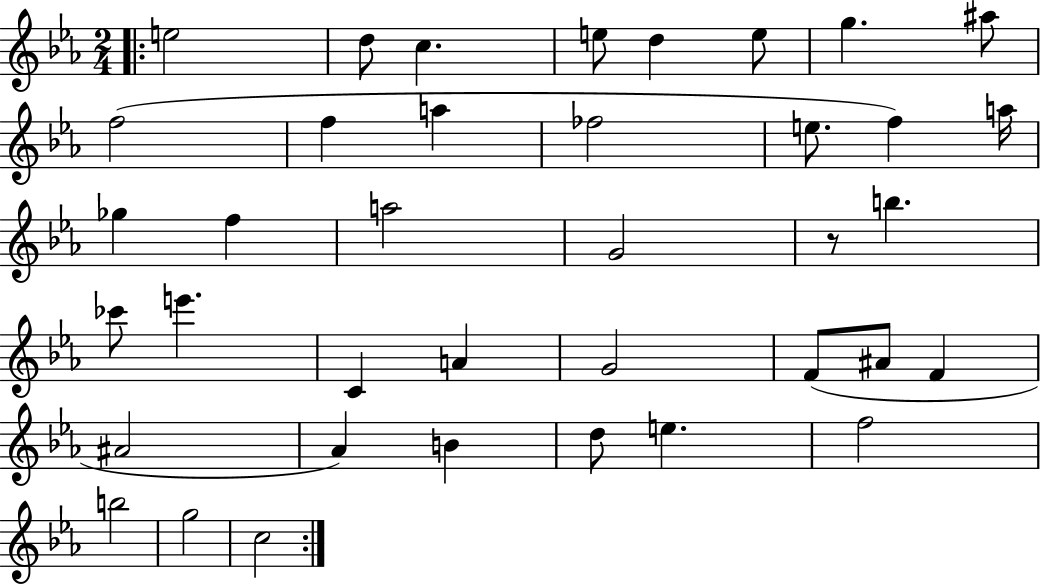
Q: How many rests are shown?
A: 1